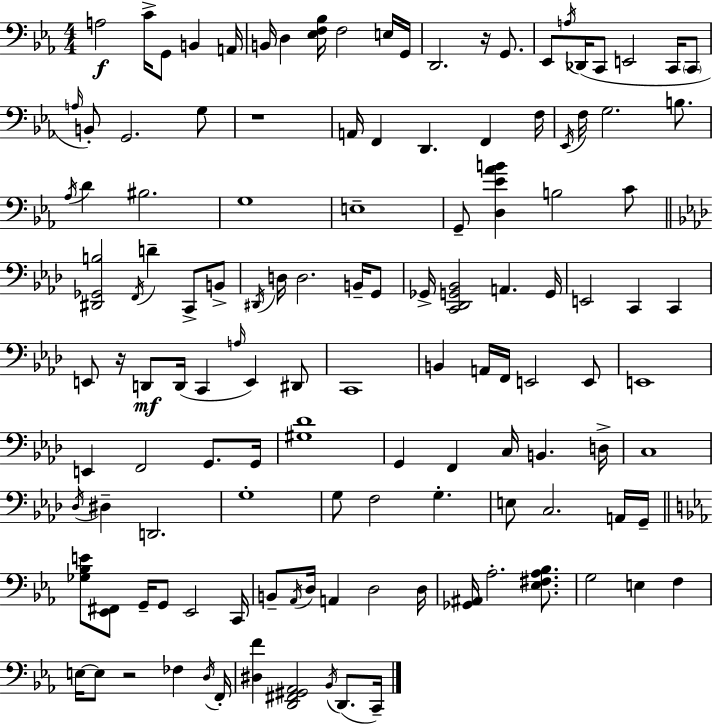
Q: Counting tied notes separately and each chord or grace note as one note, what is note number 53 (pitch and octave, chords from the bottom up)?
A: Gb2